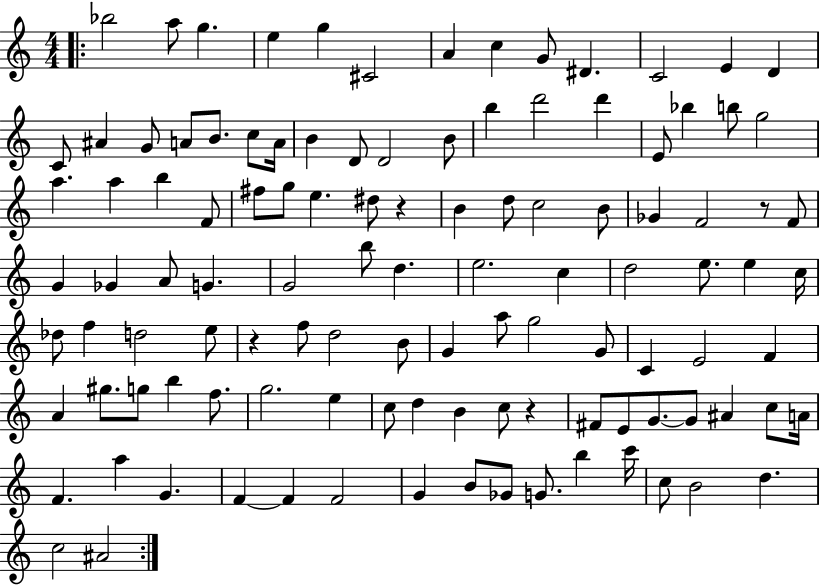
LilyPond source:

{
  \clef treble
  \numericTimeSignature
  \time 4/4
  \key c \major
  \repeat volta 2 { \bar ".|:" bes''2 a''8 g''4. | e''4 g''4 cis'2 | a'4 c''4 g'8 dis'4. | c'2 e'4 d'4 | \break c'8 ais'4 g'8 a'8 b'8. c''8 a'16 | b'4 d'8 d'2 b'8 | b''4 d'''2 d'''4 | e'8 bes''4 b''8 g''2 | \break a''4. a''4 b''4 f'8 | fis''8 g''8 e''4. dis''8 r4 | b'4 d''8 c''2 b'8 | ges'4 f'2 r8 f'8 | \break g'4 ges'4 a'8 g'4. | g'2 b''8 d''4. | e''2. c''4 | d''2 e''8. e''4 c''16 | \break des''8 f''4 d''2 e''8 | r4 f''8 d''2 b'8 | g'4 a''8 g''2 g'8 | c'4 e'2 f'4 | \break a'4 gis''8. g''8 b''4 f''8. | g''2. e''4 | c''8 d''4 b'4 c''8 r4 | fis'8 e'8 g'8.~ g'8 ais'4 c''8 a'16 | \break f'4. a''4 g'4. | f'4~ f'4 f'2 | g'4 b'8 ges'8 g'8. b''4 c'''16 | c''8 b'2 d''4. | \break c''2 ais'2 | }
}